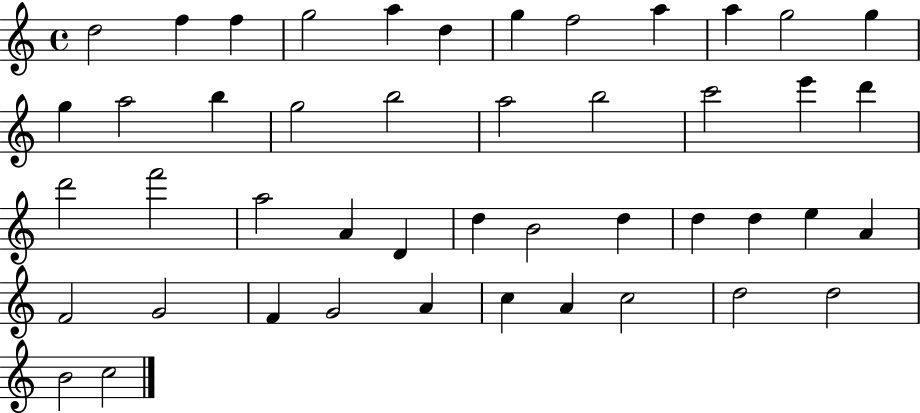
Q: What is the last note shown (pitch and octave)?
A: C5